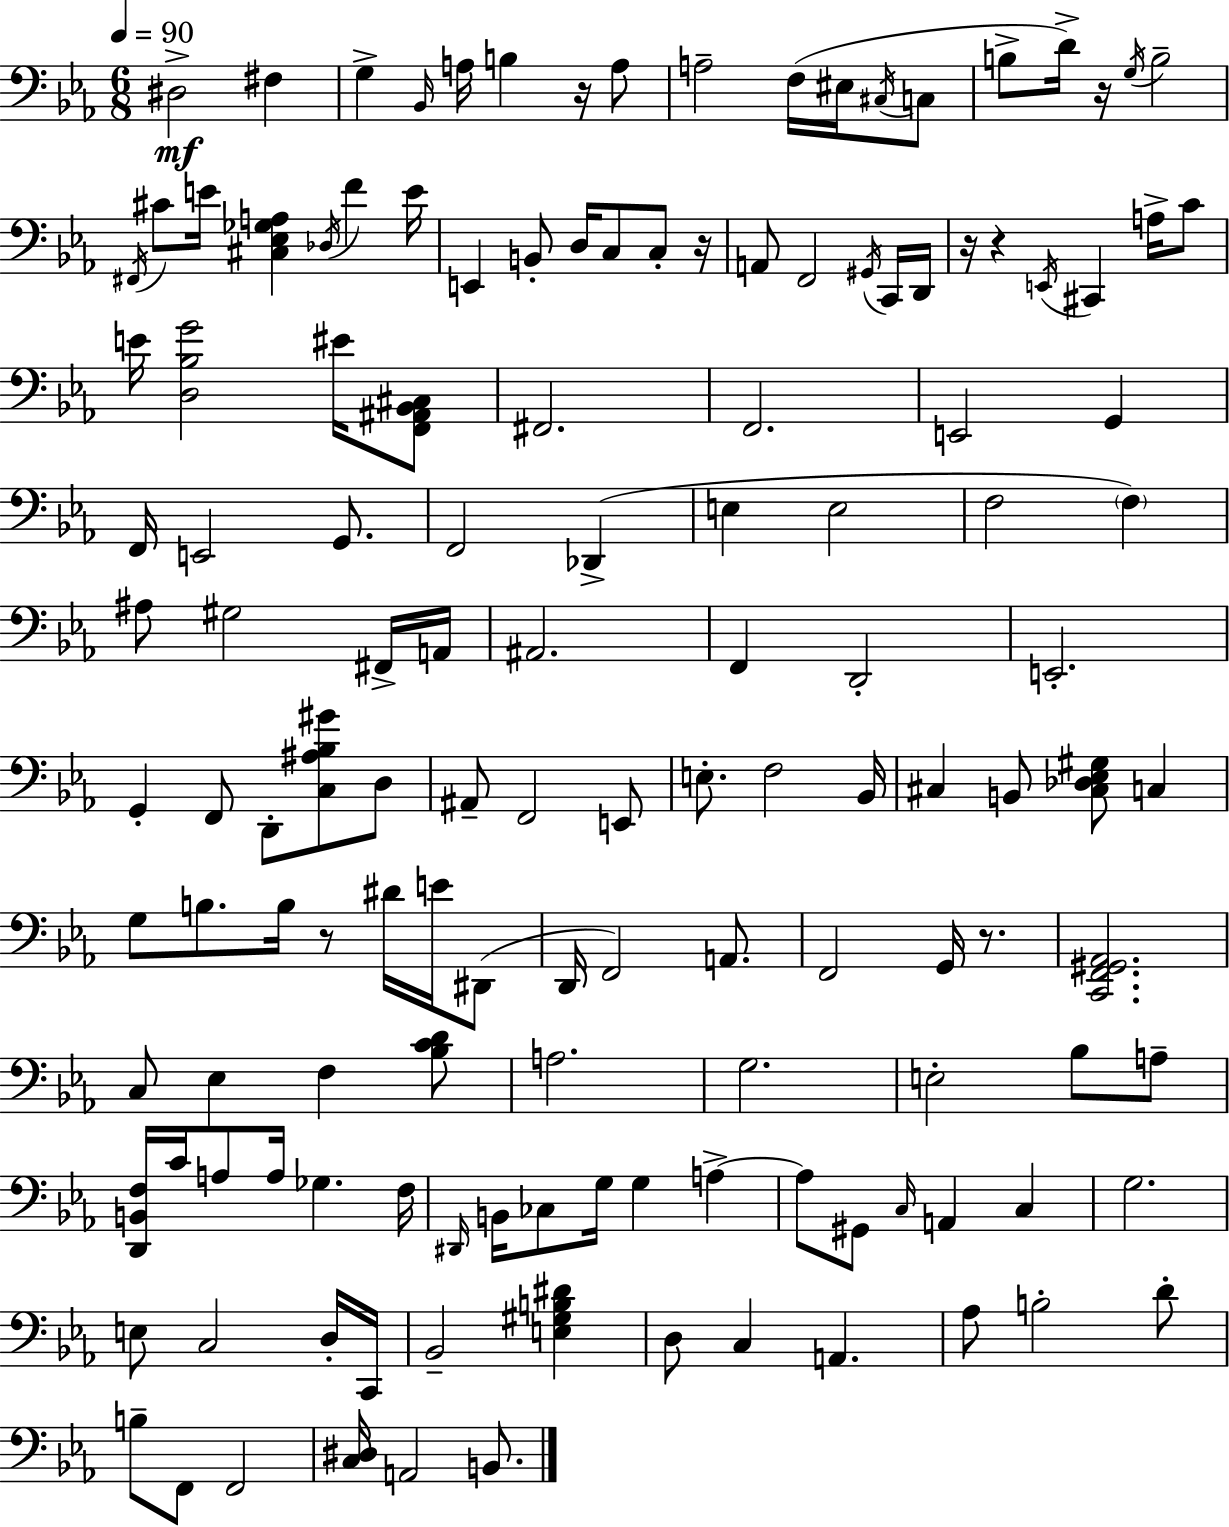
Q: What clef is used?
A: bass